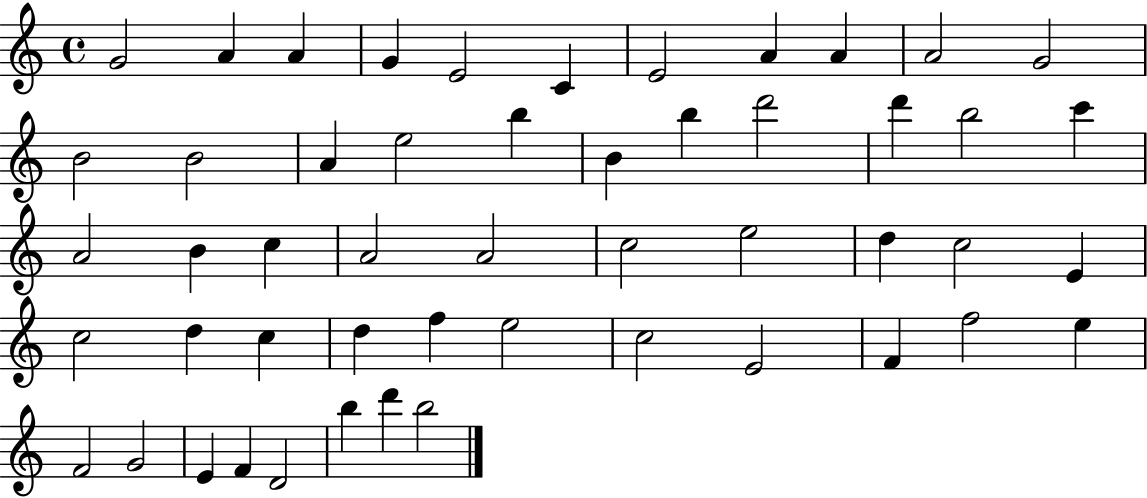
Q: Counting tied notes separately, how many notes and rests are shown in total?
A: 51